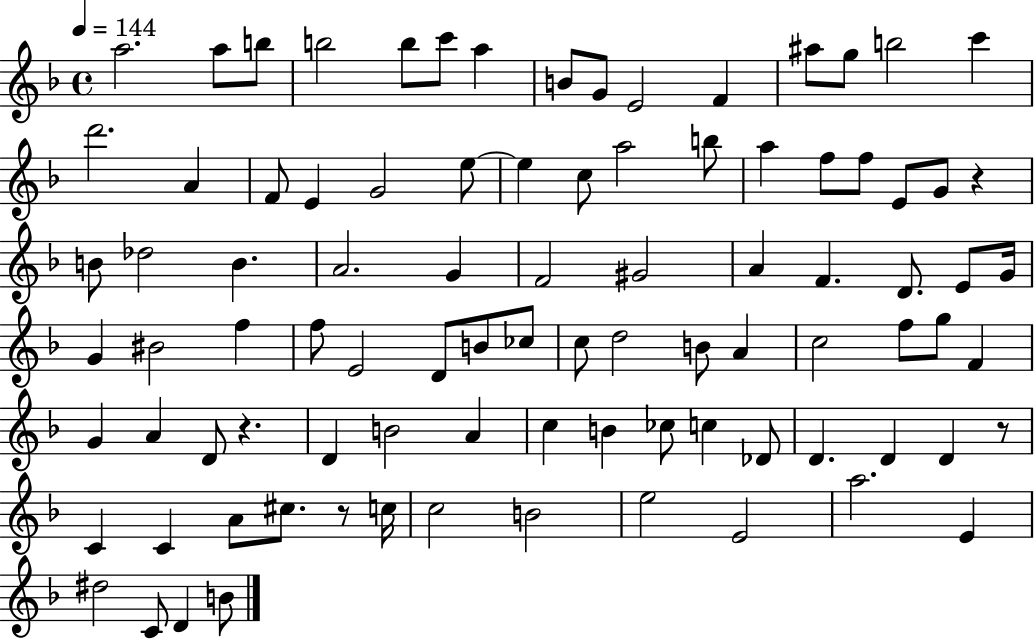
{
  \clef treble
  \time 4/4
  \defaultTimeSignature
  \key f \major
  \tempo 4 = 144
  a''2. a''8 b''8 | b''2 b''8 c'''8 a''4 | b'8 g'8 e'2 f'4 | ais''8 g''8 b''2 c'''4 | \break d'''2. a'4 | f'8 e'4 g'2 e''8~ | e''4 c''8 a''2 b''8 | a''4 f''8 f''8 e'8 g'8 r4 | \break b'8 des''2 b'4. | a'2. g'4 | f'2 gis'2 | a'4 f'4. d'8. e'8 g'16 | \break g'4 bis'2 f''4 | f''8 e'2 d'8 b'8 ces''8 | c''8 d''2 b'8 a'4 | c''2 f''8 g''8 f'4 | \break g'4 a'4 d'8 r4. | d'4 b'2 a'4 | c''4 b'4 ces''8 c''4 des'8 | d'4. d'4 d'4 r8 | \break c'4 c'4 a'8 cis''8. r8 c''16 | c''2 b'2 | e''2 e'2 | a''2. e'4 | \break dis''2 c'8 d'4 b'8 | \bar "|."
}